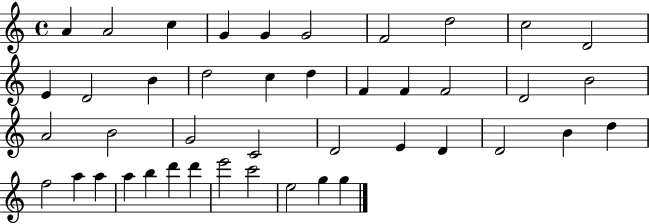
X:1
T:
M:C
L:1/8
K:C
A2 A4 c2 | G2 G2 G4 | F4 d4 | c4 D4 |
E2 D4 B2 | d4 c2 d2 | F2 F2 F4 | D4 B4 |
A4 B4 | G4 C4 | D4 E2 D2 | D4 B2 d2 |
f4 a2 a2 | a2 b2 d'2 d'2 | e'4 c'4 | e4 g2 g2 |]